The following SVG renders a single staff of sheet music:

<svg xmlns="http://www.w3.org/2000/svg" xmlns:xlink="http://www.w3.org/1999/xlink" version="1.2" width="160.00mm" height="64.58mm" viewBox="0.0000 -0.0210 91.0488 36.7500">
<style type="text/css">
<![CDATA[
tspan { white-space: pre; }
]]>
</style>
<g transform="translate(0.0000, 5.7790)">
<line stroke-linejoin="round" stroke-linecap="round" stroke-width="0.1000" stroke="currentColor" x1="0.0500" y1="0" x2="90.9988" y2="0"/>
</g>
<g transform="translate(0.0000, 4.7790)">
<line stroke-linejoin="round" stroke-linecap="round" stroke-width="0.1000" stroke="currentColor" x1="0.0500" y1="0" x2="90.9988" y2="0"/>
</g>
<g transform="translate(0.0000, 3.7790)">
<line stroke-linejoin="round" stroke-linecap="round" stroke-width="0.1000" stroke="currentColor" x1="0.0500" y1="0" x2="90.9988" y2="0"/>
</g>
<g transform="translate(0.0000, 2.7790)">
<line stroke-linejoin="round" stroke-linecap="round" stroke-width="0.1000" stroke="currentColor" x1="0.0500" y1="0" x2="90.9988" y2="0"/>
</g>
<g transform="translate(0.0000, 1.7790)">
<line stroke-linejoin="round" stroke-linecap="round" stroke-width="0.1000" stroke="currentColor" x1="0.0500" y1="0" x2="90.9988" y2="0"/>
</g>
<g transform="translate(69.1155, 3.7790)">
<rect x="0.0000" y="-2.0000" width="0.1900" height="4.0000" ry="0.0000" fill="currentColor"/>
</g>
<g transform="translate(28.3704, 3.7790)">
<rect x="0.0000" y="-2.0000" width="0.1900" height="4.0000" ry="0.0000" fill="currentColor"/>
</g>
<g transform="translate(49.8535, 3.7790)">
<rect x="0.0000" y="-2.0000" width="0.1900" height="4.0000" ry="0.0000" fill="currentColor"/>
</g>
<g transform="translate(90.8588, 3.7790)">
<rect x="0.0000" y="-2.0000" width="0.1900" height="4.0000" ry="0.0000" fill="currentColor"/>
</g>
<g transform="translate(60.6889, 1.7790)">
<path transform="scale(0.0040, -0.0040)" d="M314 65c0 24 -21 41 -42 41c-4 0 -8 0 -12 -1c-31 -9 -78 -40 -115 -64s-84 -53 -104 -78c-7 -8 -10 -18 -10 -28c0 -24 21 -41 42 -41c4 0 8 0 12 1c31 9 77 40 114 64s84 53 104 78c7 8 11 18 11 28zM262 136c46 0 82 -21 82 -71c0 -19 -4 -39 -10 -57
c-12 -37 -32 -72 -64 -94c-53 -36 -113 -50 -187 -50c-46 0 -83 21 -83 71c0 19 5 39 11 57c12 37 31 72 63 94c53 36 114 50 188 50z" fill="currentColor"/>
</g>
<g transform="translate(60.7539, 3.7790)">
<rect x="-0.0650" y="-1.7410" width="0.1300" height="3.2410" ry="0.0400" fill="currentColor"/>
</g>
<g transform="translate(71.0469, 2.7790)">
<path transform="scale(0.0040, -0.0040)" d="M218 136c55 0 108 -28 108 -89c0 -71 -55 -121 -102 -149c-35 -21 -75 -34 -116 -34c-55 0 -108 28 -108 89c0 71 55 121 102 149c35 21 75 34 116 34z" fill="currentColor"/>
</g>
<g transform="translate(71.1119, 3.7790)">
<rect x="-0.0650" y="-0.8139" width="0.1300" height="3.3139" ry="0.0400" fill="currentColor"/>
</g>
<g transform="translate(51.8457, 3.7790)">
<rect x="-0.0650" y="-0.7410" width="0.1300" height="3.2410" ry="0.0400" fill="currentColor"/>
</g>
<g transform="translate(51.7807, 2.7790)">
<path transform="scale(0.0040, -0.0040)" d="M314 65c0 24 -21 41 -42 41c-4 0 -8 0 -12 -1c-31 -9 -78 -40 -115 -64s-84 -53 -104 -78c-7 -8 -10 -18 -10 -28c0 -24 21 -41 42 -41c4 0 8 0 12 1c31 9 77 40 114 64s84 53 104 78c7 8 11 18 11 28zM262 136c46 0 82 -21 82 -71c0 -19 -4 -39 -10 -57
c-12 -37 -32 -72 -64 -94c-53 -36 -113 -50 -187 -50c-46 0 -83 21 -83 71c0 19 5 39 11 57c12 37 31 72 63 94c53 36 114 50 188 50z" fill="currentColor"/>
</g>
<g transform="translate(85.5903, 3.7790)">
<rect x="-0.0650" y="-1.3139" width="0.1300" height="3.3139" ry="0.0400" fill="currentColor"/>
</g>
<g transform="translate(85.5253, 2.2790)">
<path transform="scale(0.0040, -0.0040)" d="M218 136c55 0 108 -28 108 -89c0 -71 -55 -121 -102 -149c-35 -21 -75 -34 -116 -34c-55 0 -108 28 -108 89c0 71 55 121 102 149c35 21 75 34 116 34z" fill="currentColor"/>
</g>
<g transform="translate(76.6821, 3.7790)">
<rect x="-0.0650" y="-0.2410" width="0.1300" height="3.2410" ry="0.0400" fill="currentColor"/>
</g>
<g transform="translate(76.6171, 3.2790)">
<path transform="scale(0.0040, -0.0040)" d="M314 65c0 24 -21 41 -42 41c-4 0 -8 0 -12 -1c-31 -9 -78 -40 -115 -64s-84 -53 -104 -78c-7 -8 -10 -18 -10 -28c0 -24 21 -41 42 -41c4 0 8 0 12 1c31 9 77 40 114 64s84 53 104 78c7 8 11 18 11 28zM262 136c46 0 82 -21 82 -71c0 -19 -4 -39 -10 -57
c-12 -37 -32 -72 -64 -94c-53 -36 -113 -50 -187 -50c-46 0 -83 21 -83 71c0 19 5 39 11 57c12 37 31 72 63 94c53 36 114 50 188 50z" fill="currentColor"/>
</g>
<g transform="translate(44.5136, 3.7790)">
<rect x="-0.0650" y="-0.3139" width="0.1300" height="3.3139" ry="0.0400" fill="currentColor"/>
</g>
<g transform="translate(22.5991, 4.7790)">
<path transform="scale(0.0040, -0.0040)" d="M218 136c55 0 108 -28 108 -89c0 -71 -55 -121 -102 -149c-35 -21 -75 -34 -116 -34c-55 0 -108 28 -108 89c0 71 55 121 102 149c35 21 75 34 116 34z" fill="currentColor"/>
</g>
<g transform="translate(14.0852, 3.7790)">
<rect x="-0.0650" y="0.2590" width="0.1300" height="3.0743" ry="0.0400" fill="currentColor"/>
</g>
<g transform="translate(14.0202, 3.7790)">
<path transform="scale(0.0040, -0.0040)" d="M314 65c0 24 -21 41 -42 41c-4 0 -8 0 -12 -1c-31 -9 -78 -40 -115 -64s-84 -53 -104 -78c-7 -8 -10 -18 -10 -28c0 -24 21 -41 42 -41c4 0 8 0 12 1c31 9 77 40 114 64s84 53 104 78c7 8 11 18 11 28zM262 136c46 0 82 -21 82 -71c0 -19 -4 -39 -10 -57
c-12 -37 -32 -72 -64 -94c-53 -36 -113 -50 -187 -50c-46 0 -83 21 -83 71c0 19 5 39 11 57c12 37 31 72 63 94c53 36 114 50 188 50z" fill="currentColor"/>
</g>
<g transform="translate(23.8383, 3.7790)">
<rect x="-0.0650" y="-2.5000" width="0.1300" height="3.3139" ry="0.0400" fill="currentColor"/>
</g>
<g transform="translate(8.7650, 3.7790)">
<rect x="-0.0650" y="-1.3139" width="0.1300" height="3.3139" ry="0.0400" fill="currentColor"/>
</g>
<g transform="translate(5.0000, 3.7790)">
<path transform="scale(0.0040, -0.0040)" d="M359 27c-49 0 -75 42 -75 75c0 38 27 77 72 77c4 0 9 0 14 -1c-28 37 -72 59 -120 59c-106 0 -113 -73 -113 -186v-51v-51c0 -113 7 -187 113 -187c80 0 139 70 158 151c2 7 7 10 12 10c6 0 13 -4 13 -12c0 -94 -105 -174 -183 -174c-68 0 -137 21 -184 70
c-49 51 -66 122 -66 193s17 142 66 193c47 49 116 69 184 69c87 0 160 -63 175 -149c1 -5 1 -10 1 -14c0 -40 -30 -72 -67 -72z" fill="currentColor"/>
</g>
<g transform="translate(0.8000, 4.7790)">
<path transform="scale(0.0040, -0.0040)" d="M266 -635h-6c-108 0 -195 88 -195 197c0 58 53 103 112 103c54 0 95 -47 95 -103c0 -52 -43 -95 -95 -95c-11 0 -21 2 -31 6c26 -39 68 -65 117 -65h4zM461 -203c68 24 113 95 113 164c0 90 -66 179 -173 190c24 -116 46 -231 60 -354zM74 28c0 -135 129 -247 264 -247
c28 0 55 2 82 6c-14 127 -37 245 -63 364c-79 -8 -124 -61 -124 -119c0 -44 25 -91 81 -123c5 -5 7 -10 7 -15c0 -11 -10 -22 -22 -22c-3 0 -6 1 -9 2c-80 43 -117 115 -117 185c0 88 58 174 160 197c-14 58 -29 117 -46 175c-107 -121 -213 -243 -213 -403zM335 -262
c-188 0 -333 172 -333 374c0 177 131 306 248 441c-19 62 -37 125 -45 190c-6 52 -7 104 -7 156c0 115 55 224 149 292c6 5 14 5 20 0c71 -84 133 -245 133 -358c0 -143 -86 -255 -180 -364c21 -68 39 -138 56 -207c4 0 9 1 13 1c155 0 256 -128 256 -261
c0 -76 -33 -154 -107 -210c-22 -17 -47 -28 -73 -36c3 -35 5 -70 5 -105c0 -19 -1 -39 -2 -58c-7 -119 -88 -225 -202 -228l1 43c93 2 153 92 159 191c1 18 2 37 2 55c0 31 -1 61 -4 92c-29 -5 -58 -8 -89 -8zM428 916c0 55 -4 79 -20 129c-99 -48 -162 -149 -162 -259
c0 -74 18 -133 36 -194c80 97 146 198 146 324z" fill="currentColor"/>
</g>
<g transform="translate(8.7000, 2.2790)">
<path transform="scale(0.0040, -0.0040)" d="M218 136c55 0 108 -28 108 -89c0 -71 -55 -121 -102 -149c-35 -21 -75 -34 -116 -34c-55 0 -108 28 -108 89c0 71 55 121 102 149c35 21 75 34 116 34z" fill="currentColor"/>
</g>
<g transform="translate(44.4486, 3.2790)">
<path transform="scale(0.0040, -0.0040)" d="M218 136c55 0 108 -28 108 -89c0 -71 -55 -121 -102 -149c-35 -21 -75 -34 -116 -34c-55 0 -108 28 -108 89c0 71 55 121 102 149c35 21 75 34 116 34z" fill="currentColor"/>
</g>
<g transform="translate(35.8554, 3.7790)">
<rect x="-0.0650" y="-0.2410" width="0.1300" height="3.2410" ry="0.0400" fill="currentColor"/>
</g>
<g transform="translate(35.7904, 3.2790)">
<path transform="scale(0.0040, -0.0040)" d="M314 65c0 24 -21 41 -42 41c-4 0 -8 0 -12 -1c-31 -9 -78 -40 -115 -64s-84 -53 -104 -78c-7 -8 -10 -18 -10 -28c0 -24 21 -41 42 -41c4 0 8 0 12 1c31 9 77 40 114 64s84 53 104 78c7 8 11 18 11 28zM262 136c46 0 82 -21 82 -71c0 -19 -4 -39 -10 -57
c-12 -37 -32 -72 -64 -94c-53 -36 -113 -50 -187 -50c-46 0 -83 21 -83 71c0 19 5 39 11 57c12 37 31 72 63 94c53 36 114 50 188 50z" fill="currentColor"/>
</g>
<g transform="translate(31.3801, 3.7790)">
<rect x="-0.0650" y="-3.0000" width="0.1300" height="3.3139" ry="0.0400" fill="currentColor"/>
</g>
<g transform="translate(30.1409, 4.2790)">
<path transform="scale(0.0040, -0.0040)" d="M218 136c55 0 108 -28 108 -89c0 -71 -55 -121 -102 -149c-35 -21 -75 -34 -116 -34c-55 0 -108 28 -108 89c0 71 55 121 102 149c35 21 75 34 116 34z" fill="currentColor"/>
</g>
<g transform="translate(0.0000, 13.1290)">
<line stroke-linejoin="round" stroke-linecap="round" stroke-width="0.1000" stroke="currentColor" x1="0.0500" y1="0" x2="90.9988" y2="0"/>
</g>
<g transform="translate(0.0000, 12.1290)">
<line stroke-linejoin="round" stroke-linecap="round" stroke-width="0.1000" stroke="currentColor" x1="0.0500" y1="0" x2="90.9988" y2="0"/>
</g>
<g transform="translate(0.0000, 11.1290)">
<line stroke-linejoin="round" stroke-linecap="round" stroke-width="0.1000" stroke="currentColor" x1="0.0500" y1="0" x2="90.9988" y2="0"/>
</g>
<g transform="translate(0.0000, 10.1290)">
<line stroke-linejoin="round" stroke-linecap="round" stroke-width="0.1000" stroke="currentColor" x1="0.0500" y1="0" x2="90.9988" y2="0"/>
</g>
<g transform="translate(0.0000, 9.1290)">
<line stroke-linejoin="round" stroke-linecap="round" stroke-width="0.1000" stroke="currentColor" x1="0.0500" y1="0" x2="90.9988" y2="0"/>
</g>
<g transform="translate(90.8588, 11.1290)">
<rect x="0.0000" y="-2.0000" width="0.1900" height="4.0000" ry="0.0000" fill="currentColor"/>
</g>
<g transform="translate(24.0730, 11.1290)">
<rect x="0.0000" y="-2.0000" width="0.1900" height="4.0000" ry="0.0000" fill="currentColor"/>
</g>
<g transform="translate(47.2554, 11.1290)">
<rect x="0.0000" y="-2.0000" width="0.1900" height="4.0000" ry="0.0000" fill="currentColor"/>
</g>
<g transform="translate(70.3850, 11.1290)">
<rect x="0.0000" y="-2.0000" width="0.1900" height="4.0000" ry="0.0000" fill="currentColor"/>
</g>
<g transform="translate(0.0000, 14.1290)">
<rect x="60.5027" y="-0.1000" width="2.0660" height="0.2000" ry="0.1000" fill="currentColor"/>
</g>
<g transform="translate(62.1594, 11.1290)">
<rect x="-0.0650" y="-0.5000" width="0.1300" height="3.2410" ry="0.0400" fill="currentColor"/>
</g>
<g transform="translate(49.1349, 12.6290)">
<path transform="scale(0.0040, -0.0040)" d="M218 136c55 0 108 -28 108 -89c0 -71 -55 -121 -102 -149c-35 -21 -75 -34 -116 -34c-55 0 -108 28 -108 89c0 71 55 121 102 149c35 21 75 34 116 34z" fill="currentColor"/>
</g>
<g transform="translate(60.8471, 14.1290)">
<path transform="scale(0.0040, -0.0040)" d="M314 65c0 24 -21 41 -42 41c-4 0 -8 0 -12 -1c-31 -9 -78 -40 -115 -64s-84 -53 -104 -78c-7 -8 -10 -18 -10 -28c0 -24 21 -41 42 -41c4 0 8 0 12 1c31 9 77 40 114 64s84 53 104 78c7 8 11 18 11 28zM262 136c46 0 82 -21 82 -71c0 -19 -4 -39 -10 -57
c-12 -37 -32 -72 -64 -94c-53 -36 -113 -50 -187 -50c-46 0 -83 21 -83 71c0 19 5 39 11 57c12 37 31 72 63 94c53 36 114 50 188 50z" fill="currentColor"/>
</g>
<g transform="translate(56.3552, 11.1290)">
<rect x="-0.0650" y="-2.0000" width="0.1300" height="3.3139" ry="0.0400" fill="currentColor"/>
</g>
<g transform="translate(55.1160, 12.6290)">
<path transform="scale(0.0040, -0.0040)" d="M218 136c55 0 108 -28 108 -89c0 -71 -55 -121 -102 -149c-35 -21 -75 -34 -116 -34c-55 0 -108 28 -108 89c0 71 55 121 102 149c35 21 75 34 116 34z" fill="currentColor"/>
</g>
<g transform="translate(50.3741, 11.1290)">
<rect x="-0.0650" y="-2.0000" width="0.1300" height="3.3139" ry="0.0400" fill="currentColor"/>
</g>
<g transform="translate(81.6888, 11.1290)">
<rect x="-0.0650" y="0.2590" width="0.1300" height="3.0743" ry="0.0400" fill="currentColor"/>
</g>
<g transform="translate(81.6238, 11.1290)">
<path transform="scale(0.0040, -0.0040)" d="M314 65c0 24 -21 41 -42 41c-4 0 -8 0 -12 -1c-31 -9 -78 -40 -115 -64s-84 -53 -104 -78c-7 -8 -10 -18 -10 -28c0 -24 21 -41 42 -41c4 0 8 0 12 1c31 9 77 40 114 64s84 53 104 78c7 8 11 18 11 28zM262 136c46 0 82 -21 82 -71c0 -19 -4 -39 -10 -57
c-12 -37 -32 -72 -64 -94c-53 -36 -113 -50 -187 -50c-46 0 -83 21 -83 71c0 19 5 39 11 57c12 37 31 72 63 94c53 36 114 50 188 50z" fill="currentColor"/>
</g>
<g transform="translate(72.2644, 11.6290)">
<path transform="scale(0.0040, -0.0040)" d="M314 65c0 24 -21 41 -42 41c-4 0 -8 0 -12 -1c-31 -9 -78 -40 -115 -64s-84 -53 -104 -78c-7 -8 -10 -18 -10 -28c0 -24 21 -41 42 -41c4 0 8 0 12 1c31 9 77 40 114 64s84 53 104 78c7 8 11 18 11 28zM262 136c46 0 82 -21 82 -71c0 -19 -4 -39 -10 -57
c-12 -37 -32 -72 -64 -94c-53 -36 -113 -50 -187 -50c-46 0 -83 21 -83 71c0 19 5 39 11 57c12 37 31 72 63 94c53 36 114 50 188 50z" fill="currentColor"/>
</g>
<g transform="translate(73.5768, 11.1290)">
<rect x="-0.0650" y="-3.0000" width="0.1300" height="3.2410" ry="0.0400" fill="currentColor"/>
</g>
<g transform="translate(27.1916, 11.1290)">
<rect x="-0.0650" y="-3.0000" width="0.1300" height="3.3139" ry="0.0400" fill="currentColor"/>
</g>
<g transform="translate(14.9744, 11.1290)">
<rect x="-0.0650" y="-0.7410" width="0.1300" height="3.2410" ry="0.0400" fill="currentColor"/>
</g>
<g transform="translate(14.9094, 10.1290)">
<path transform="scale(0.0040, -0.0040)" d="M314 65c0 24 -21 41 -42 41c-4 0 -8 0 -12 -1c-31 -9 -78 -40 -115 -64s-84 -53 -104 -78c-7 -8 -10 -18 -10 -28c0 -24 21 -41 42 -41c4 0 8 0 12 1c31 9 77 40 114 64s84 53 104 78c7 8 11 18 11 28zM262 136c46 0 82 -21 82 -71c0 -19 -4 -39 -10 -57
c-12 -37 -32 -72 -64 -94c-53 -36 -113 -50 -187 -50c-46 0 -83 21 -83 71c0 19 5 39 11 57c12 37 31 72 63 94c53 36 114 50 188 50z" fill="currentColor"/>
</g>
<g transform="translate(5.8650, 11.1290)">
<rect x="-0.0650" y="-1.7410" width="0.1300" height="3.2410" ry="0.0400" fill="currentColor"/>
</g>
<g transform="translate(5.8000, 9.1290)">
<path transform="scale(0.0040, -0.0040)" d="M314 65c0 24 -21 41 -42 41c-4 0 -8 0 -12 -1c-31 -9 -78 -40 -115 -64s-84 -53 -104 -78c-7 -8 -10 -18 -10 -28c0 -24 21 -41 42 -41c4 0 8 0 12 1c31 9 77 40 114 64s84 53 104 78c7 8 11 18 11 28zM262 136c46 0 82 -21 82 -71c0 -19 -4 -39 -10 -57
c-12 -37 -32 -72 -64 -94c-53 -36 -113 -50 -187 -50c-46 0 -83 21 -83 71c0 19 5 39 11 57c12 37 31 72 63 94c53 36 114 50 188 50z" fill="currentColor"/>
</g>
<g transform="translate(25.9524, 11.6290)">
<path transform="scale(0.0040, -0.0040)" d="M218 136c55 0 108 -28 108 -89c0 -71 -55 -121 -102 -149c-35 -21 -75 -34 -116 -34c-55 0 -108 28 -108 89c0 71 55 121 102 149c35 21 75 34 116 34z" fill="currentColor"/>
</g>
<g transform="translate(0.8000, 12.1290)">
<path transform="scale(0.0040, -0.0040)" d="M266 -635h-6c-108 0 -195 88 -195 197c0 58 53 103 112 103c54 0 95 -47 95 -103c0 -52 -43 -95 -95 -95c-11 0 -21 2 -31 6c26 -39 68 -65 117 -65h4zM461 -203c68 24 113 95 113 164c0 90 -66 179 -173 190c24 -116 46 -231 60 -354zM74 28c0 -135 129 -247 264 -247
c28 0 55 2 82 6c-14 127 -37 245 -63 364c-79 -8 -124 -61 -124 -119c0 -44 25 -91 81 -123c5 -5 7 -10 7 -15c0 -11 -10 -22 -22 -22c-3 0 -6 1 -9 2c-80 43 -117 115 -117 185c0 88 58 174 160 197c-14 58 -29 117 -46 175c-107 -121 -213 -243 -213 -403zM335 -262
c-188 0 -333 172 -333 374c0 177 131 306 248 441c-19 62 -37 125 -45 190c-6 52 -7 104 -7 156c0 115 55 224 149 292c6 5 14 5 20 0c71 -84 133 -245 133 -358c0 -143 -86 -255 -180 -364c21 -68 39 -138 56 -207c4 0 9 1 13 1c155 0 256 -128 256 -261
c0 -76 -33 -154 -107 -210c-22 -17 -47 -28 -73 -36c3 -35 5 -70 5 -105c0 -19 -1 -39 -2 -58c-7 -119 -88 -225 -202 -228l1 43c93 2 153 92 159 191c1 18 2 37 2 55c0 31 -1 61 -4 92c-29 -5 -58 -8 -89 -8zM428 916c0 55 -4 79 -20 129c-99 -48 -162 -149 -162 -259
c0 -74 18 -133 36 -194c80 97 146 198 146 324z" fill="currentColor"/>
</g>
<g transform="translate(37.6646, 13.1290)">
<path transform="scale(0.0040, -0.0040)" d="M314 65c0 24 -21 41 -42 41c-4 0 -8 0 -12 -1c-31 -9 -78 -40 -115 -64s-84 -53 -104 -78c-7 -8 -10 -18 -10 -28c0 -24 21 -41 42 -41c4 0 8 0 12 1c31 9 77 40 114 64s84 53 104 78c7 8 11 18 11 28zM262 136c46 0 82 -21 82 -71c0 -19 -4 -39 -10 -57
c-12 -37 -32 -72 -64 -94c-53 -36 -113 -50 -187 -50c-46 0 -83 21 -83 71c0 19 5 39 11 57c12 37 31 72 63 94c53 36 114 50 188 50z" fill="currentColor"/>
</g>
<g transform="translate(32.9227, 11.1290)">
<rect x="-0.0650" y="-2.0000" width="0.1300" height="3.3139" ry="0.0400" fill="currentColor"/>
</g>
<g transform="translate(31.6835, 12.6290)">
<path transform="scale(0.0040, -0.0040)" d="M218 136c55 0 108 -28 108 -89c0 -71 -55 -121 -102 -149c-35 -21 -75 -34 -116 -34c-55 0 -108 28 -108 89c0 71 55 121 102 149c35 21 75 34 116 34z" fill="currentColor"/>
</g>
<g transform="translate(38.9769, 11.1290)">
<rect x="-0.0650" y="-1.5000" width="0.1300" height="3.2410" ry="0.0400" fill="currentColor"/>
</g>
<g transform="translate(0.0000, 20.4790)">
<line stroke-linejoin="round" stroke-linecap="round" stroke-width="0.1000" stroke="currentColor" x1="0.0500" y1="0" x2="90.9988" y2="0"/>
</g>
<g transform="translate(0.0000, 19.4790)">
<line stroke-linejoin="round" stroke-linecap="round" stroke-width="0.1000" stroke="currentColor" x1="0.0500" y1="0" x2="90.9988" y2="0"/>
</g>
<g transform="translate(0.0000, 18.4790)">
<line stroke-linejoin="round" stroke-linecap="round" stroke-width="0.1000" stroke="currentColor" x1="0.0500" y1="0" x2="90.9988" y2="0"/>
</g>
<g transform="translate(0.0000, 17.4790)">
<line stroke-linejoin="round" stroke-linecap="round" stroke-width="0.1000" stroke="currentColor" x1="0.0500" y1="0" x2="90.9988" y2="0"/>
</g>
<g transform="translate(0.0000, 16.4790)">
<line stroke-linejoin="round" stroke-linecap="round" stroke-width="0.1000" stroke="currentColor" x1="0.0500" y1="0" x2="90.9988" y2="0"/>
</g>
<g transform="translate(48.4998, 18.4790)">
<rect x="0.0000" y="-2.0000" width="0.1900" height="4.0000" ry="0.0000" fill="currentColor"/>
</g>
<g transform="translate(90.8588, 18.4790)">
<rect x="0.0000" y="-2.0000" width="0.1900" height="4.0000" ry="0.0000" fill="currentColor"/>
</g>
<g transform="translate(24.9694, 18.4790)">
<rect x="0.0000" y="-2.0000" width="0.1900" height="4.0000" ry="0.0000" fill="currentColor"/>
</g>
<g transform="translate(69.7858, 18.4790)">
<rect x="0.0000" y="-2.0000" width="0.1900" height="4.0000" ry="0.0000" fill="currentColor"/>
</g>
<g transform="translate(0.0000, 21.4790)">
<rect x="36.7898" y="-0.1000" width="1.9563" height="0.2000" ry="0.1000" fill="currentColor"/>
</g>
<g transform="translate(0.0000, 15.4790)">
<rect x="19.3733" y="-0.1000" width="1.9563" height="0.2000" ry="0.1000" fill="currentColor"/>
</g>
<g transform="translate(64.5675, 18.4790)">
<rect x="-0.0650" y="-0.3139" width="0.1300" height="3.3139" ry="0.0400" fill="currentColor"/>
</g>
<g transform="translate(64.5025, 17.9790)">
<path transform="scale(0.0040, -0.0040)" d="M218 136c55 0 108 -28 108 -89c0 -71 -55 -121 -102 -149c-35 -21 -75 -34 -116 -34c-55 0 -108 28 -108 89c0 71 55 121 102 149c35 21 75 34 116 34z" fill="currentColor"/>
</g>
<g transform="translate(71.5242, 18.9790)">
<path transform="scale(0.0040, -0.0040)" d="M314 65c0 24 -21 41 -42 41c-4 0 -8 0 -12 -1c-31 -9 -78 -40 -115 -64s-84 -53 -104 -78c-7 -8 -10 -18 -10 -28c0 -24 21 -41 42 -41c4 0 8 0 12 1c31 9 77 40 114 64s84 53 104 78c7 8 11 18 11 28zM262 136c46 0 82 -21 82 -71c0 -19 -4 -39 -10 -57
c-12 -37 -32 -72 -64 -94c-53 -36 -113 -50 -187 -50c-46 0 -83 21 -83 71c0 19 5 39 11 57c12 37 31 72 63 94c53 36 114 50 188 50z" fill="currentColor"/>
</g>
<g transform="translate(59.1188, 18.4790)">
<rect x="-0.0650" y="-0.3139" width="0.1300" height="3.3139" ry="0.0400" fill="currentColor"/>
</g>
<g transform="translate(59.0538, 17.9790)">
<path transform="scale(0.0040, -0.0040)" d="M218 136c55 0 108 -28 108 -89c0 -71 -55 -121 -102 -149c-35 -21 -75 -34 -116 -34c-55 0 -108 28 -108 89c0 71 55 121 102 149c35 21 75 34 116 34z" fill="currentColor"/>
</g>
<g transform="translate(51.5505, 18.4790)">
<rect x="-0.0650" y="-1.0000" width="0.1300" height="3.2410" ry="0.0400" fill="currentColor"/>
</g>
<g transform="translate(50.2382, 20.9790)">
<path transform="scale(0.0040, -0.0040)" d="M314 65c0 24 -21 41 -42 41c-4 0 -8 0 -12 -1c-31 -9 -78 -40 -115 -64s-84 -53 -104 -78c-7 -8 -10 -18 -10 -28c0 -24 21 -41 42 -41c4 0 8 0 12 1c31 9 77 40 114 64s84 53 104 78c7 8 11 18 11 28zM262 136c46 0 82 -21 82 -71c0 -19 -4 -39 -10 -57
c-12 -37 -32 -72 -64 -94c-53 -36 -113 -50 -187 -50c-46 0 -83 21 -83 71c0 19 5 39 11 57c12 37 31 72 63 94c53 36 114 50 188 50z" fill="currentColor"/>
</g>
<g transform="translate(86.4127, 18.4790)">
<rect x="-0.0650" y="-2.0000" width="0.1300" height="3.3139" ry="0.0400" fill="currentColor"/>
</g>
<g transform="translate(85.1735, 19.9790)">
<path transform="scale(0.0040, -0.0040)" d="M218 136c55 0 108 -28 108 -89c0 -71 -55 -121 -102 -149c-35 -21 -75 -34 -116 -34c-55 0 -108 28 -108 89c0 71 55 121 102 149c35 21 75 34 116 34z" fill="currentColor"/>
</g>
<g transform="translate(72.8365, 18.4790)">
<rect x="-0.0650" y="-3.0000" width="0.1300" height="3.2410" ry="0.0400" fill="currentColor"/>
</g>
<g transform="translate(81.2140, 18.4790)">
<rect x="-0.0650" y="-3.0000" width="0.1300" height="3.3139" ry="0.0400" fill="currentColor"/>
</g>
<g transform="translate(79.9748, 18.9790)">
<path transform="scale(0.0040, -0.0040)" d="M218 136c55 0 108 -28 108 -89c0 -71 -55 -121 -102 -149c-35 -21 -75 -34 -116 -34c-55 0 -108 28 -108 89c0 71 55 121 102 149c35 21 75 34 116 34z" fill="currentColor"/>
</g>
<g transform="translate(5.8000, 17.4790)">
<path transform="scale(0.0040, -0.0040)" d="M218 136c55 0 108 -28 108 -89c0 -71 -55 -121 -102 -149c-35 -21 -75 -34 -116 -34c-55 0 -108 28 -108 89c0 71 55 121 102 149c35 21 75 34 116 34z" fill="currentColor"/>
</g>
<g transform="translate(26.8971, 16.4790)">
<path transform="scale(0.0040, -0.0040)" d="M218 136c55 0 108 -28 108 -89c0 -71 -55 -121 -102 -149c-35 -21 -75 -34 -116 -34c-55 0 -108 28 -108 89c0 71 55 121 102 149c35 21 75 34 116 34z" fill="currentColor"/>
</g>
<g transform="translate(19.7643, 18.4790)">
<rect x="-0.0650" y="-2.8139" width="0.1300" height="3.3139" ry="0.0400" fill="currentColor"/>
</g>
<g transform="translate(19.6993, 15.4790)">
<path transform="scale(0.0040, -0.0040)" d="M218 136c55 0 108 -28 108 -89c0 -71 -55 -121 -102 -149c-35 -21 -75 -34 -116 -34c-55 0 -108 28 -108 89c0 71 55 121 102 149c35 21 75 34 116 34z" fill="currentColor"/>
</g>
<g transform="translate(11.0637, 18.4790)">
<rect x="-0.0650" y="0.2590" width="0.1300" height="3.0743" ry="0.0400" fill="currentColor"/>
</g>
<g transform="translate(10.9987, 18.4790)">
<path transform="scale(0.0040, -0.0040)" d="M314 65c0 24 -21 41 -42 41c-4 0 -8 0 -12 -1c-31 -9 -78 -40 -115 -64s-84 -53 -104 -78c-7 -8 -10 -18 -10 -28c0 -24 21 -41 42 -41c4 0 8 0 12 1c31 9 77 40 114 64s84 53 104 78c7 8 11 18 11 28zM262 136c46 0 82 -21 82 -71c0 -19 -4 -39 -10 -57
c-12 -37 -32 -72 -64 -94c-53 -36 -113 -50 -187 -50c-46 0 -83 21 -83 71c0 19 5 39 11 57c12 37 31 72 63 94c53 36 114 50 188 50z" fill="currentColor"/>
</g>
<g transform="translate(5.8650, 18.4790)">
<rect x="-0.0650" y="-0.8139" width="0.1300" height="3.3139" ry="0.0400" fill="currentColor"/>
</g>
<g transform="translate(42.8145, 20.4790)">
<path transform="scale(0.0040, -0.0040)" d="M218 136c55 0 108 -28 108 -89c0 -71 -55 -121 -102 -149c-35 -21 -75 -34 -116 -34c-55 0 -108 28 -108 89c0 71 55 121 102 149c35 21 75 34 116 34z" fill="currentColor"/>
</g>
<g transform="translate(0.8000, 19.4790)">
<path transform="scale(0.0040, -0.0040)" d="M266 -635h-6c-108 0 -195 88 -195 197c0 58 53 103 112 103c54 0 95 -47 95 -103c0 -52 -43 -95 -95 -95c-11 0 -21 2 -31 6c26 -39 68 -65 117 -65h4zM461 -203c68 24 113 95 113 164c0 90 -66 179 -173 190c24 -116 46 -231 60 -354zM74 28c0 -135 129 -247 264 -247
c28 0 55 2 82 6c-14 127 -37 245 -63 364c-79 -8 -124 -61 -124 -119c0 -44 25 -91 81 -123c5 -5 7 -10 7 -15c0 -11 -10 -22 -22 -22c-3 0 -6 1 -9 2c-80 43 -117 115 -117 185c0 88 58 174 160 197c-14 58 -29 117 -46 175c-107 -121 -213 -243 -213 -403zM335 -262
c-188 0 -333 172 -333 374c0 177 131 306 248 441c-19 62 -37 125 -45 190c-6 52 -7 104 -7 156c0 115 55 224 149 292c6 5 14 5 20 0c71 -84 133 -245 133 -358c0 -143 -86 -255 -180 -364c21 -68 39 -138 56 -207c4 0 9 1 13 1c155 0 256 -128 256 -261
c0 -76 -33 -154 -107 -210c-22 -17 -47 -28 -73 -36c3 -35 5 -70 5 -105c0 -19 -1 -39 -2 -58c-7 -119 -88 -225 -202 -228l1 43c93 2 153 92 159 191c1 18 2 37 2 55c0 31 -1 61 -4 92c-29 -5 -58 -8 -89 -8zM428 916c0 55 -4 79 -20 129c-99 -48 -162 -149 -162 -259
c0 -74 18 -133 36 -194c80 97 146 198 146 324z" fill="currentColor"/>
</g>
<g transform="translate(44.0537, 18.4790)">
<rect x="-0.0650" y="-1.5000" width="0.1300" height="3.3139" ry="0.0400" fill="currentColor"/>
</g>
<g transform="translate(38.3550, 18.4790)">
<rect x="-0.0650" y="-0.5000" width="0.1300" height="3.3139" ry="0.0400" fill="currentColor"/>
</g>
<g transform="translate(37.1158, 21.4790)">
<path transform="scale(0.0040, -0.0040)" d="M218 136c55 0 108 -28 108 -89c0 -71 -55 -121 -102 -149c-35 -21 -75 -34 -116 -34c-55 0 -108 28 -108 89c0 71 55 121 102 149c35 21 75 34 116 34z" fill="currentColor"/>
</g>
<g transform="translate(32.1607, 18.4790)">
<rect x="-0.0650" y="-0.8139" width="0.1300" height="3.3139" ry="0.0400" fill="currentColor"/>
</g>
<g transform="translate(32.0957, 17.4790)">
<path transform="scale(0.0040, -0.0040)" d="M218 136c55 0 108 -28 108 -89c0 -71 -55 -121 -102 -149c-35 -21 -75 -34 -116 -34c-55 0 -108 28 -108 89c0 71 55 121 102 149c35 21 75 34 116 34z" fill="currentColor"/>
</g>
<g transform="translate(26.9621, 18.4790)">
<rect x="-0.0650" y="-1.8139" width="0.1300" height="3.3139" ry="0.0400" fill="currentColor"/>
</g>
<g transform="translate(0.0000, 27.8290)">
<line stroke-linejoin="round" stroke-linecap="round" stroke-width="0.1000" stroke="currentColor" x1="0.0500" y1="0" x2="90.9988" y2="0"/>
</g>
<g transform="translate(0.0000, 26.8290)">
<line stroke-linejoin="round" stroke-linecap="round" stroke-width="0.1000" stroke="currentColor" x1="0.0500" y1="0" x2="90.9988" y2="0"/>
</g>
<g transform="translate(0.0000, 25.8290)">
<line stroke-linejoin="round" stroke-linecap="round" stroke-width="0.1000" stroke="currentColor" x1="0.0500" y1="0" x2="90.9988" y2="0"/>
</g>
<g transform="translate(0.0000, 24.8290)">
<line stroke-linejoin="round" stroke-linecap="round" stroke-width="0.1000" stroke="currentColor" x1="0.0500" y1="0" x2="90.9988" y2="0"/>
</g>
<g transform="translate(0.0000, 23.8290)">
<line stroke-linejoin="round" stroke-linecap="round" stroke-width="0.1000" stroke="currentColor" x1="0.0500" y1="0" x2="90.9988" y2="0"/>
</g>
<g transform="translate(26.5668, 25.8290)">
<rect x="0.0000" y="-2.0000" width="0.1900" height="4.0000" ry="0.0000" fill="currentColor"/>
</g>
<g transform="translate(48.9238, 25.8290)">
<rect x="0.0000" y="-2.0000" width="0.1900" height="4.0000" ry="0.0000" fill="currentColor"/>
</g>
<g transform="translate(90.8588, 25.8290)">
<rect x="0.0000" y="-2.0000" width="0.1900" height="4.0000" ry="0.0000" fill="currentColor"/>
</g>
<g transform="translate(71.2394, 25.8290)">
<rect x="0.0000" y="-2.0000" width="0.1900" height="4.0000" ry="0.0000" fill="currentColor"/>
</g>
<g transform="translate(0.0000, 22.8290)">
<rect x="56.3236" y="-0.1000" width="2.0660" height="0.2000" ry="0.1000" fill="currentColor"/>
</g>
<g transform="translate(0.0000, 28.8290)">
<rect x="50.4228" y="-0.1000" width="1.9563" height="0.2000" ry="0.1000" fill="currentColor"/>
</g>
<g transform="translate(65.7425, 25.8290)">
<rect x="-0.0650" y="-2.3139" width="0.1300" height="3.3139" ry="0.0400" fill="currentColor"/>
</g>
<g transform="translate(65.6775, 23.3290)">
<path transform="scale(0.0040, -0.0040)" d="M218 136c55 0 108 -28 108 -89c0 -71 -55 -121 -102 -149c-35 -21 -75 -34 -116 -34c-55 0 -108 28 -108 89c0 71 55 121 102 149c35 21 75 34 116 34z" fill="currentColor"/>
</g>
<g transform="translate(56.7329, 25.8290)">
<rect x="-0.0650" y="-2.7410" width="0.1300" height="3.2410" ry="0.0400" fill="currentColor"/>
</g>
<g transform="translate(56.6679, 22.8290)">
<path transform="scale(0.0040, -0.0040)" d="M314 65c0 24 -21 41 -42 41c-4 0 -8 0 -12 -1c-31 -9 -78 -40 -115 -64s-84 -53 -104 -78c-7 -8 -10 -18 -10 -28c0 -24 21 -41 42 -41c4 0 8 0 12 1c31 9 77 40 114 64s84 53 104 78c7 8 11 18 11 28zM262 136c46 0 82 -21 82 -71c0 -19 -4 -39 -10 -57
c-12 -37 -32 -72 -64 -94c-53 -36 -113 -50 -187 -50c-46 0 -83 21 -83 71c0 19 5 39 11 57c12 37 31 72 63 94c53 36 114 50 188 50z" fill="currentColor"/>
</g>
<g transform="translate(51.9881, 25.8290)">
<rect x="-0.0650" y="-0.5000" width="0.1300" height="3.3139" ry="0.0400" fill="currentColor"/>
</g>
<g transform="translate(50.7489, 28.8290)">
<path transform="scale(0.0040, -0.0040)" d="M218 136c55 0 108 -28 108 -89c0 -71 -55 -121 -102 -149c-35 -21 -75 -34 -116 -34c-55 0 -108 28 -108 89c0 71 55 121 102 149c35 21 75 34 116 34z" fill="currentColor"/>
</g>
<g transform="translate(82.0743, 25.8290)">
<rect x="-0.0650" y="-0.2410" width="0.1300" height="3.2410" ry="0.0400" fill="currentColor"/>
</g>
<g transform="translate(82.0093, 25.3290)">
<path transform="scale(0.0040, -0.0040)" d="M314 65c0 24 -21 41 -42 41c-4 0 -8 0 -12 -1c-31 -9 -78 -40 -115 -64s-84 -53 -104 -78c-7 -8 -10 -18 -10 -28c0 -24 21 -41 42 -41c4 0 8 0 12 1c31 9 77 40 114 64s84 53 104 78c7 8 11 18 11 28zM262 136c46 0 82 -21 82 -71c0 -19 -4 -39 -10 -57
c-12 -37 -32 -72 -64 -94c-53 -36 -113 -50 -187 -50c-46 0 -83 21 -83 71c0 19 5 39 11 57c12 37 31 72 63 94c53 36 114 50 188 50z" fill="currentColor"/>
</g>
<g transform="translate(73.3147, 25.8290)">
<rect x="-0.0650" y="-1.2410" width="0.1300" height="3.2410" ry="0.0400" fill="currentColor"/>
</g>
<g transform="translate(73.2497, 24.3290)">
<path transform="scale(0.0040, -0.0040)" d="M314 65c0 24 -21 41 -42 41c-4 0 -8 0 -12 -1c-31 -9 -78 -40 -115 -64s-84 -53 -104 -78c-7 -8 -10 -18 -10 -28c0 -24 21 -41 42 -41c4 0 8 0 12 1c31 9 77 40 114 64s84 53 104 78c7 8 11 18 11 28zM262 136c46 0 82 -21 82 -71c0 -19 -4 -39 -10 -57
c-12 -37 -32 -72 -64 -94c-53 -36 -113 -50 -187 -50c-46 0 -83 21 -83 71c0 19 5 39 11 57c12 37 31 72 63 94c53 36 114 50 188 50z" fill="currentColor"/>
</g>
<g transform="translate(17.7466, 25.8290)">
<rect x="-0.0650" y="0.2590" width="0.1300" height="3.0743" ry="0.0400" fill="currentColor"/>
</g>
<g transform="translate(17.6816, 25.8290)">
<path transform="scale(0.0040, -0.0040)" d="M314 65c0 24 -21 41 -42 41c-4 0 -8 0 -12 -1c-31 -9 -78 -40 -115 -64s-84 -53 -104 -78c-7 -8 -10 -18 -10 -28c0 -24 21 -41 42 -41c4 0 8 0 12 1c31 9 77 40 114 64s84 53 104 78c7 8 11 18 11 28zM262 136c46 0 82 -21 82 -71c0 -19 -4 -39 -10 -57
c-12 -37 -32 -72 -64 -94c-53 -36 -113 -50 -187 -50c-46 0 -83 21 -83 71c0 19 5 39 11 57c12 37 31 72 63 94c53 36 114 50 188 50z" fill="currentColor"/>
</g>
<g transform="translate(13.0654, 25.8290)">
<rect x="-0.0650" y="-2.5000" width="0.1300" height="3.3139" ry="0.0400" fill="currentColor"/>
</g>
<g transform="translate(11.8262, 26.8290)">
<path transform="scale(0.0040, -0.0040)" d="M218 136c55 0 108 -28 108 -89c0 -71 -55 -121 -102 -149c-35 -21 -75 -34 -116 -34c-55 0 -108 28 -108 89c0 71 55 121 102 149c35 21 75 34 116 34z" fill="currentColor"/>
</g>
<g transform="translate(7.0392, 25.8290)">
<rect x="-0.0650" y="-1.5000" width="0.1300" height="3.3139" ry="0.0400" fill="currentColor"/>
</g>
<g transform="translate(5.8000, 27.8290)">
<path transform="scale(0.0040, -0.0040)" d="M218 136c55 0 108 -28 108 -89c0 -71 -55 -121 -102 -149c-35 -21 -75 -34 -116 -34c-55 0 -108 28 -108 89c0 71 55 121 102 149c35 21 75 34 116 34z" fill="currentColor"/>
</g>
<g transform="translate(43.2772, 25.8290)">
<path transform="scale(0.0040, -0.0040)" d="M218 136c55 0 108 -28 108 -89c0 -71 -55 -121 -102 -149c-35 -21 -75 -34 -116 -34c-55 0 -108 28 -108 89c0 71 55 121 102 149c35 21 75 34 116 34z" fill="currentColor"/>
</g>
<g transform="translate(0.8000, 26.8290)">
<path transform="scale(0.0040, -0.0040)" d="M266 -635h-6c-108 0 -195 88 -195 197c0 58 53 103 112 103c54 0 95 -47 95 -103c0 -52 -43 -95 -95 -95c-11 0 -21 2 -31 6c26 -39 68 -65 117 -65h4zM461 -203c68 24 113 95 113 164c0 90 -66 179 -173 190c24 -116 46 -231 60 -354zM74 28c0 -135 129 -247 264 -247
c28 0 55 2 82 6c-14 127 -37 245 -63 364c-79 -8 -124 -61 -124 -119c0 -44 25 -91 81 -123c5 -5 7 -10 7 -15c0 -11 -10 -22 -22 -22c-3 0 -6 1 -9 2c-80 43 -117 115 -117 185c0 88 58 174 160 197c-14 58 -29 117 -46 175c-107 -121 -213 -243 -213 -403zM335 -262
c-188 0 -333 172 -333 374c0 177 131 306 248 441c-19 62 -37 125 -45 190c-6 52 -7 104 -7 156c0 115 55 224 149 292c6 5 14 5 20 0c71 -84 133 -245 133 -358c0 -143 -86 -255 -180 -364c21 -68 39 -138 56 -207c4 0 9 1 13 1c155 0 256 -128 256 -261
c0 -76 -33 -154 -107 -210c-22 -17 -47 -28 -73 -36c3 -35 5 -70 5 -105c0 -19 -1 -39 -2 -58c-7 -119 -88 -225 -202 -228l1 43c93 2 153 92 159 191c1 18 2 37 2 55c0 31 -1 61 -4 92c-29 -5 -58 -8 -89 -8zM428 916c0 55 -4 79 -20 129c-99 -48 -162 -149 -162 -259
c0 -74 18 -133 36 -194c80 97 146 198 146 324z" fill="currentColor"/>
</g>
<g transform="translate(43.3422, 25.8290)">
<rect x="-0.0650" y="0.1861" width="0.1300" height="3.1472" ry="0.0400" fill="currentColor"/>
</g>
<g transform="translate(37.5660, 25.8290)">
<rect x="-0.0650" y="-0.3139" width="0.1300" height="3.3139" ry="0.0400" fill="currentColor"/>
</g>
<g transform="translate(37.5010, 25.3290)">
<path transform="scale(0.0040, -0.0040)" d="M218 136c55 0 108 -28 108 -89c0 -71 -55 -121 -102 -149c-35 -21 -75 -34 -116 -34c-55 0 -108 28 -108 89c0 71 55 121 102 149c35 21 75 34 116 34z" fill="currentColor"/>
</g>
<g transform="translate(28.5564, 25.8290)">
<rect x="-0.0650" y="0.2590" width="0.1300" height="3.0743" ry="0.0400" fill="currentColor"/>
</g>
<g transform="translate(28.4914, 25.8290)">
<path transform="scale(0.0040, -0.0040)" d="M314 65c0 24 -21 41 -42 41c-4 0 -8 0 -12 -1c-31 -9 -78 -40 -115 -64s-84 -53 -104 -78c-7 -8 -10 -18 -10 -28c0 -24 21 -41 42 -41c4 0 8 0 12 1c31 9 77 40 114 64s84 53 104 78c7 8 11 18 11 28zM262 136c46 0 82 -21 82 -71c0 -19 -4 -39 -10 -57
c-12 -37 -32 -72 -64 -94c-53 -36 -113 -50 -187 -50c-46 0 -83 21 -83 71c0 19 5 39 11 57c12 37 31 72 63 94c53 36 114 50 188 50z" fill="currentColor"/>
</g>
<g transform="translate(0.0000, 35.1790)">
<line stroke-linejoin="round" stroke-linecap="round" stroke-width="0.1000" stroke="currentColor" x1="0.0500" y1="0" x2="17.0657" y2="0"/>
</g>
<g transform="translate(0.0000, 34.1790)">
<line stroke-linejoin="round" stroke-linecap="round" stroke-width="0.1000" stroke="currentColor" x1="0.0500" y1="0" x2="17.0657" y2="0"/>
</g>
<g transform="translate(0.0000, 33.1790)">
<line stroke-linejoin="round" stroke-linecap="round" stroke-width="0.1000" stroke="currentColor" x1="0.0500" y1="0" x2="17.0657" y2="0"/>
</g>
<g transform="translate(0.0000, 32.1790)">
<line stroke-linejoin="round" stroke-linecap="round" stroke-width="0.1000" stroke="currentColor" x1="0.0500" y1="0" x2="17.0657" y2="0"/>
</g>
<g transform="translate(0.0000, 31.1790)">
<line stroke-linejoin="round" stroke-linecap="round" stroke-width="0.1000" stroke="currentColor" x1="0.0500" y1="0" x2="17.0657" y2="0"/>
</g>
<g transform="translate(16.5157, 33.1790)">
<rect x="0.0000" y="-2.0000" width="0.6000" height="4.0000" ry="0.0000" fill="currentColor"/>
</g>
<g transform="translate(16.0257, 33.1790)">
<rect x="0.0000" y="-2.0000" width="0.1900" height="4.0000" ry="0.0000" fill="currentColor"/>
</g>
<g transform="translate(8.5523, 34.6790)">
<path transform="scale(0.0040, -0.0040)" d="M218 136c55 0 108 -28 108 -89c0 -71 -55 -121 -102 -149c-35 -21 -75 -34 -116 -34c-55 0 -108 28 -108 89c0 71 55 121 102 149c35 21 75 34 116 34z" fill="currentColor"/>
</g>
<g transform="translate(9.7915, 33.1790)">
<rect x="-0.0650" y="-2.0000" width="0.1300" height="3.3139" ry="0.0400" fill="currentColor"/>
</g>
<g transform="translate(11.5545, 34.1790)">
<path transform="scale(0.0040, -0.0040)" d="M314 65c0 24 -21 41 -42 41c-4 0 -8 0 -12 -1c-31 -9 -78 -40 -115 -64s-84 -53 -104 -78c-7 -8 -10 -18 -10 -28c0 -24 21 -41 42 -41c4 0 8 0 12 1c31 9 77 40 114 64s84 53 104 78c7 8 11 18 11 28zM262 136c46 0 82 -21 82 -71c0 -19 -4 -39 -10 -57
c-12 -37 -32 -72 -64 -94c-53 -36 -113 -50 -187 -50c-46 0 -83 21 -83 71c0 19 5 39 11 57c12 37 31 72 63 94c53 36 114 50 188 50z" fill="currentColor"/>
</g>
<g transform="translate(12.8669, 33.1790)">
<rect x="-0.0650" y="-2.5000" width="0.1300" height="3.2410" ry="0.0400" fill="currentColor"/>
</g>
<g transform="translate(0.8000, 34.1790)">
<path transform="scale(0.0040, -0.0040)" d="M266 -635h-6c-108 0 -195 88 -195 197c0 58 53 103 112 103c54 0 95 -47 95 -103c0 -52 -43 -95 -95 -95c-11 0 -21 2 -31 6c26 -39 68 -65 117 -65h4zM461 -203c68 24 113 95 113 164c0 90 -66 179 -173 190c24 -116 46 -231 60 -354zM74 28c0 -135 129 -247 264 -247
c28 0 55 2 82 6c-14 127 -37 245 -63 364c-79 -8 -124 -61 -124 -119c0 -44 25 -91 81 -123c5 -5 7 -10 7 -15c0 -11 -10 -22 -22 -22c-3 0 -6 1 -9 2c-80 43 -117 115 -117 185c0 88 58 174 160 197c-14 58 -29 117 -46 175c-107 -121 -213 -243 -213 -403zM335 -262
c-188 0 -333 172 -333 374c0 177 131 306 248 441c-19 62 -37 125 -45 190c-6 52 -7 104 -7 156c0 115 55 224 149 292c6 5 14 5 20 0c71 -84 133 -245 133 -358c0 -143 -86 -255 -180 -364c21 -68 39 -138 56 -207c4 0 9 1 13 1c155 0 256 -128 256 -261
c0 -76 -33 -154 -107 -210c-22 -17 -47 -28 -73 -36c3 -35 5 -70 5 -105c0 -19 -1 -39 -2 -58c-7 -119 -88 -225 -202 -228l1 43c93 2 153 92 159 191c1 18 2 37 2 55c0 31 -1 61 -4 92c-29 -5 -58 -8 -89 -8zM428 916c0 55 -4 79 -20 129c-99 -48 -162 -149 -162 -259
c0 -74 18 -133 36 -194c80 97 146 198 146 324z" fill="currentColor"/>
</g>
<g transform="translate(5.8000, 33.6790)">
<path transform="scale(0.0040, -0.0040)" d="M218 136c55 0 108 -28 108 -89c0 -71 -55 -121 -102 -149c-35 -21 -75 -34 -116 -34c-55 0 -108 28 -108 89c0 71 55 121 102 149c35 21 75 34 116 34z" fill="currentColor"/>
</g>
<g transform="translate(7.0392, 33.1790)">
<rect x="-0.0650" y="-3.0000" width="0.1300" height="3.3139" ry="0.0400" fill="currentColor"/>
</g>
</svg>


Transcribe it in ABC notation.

X:1
T:
M:C
L:1/8
K:C
e2 B4 G2 | A2 c4 c2 | d4 f4 | d2 c4 e2 |
f4 d4 | A2 F2 E4 | F2 F2 C4 | A4 B4 |
d2 B4 a2 | f2 d2 C2 E2 | D4 c2 c2 | A4 A2 F2 |
E2 G2 B4 | B4 c2 B2 | C2 a4 g2 | e4 c4 |
A2 F2 G4 |]